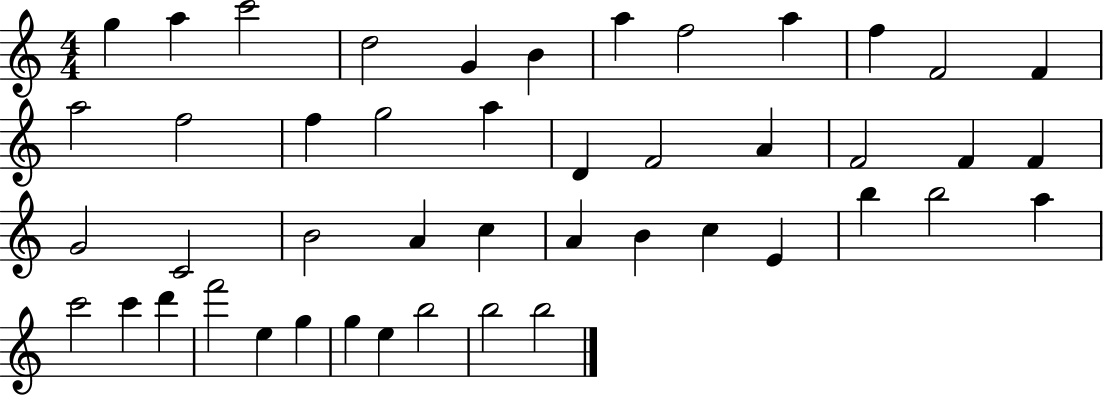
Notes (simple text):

G5/q A5/q C6/h D5/h G4/q B4/q A5/q F5/h A5/q F5/q F4/h F4/q A5/h F5/h F5/q G5/h A5/q D4/q F4/h A4/q F4/h F4/q F4/q G4/h C4/h B4/h A4/q C5/q A4/q B4/q C5/q E4/q B5/q B5/h A5/q C6/h C6/q D6/q F6/h E5/q G5/q G5/q E5/q B5/h B5/h B5/h